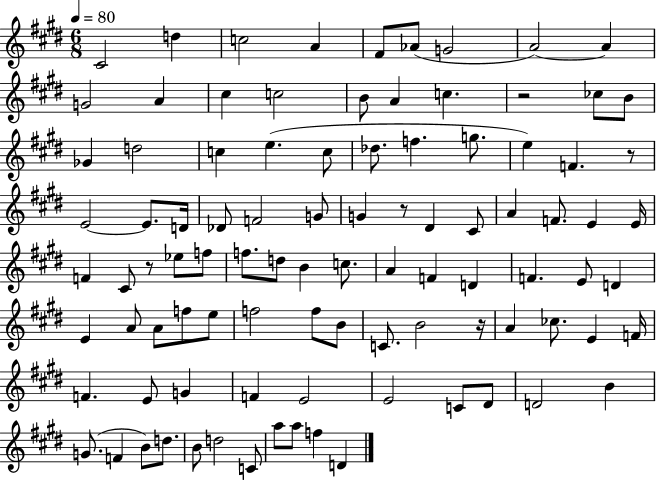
X:1
T:
M:6/8
L:1/8
Q:1/4=80
K:E
C4 =d2 | =c4 A2 | F (_A =G4 | A4-) A2 |
=G4 A2 | c2 =c4 | B A2 =c3 | z4 _c B |
_G2 =d4 | =c2 (e3 =c | _d3/2 =f3 =g3/2 | e2) =F3 z |
E4- E3/2 =D/2 | _D =F4 =G | =G2 z D2 C | A2 =F3/2 E2 E/2 |
=F2 C z _e =f | =f3/2 =d B2 =c3/2 | A2 =F2 =D2 | =F3 E =D2 |
E2 A A =f e | =f4 =f B | =C3/2 B4 z/2 | A2 _c3/2 E2 =F/2 |
=F3 E =G2 | =F2 E4 | E4 =C D | =D4 B2 |
(=G3/2 =F2 B) =d3/2 | B =d4 =C | a a =f2 =D2 |]